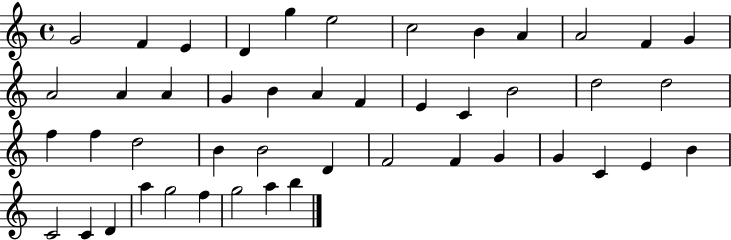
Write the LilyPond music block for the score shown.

{
  \clef treble
  \time 4/4
  \defaultTimeSignature
  \key c \major
  g'2 f'4 e'4 | d'4 g''4 e''2 | c''2 b'4 a'4 | a'2 f'4 g'4 | \break a'2 a'4 a'4 | g'4 b'4 a'4 f'4 | e'4 c'4 b'2 | d''2 d''2 | \break f''4 f''4 d''2 | b'4 b'2 d'4 | f'2 f'4 g'4 | g'4 c'4 e'4 b'4 | \break c'2 c'4 d'4 | a''4 g''2 f''4 | g''2 a''4 b''4 | \bar "|."
}